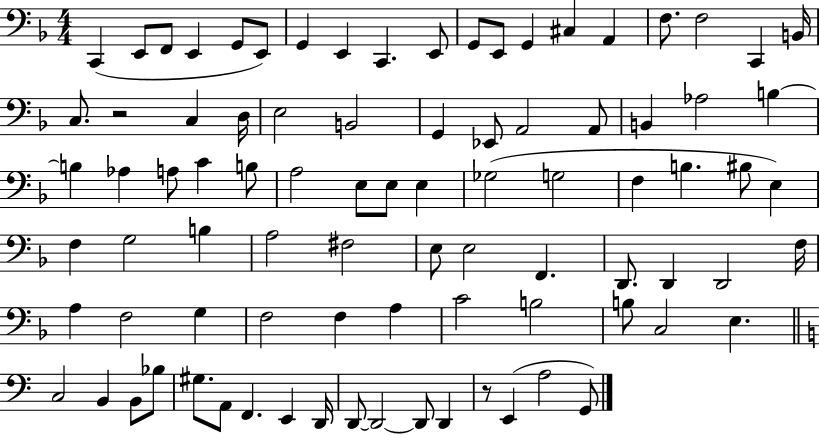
{
  \clef bass
  \numericTimeSignature
  \time 4/4
  \key f \major
  c,4( e,8 f,8 e,4 g,8 e,8) | g,4 e,4 c,4. e,8 | g,8 e,8 g,4 cis4 a,4 | f8. f2 c,4 b,16 | \break c8. r2 c4 d16 | e2 b,2 | g,4 ees,8 a,2 a,8 | b,4 aes2 b4~ | \break b4 aes4 a8 c'4 b8 | a2 e8 e8 e4 | ges2( g2 | f4 b4. bis8 e4) | \break f4 g2 b4 | a2 fis2 | e8 e2 f,4. | d,8. d,4 d,2 f16 | \break a4 f2 g4 | f2 f4 a4 | c'2 b2 | b8 c2 e4. | \break \bar "||" \break \key c \major c2 b,4 b,8 bes8 | gis8. a,8 f,4. e,4 d,16 | d,8~ d,2~ d,8 d,4 | r8 e,4( a2 g,8) | \break \bar "|."
}